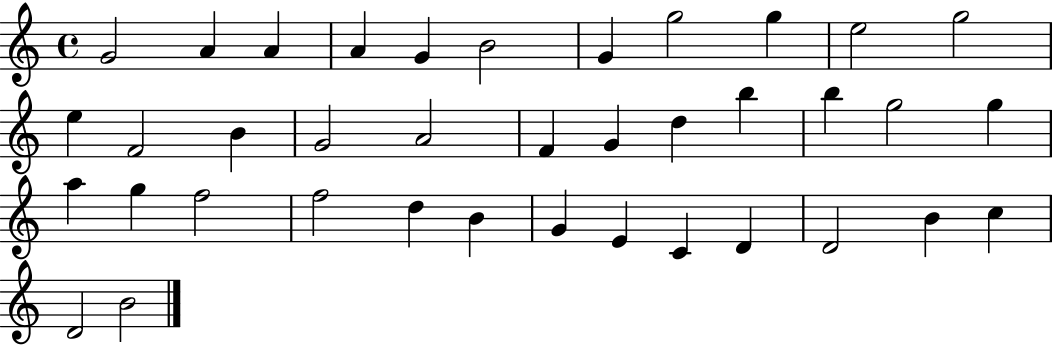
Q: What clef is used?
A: treble